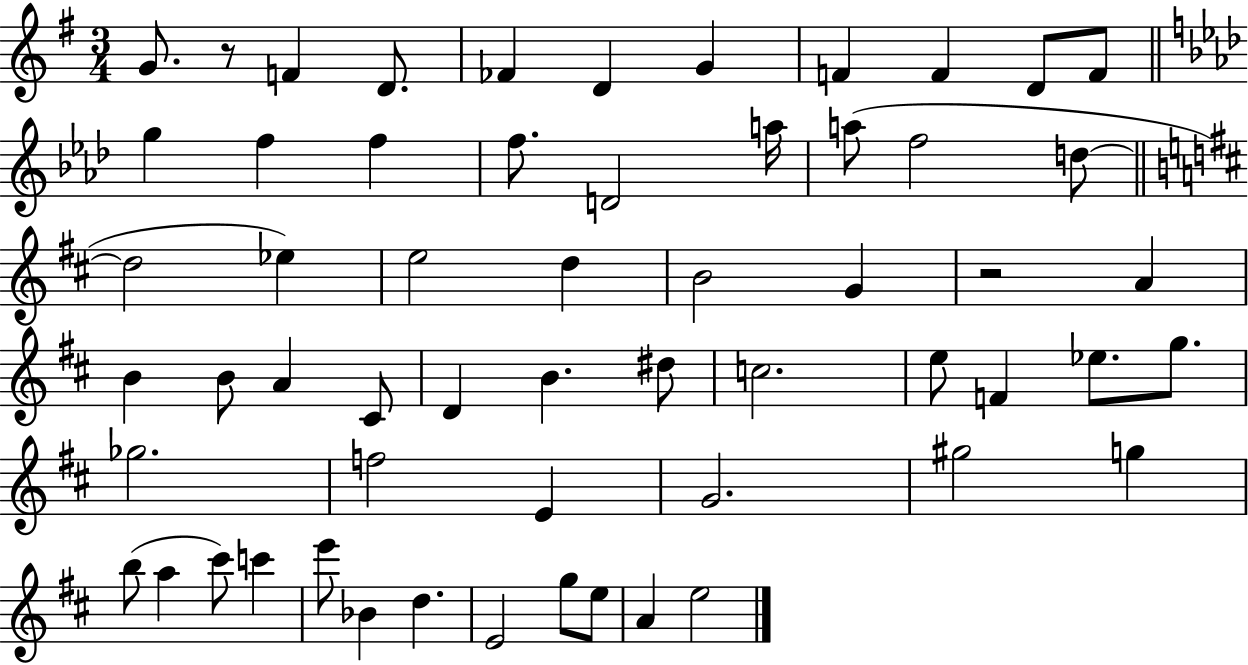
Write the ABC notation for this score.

X:1
T:
M:3/4
L:1/8
K:G
G3/2 z =F2 D3/2 | _F2 D2 G2 | =F2 =F2 D =F ||
K:Ab
g2 f2 f2 | f3/2 =D4 =a/2 | (=a f4 =d- ||
K:Bm
d4 _e2) | e4 d2 | B4 G2 | z4 A2 |
B2 B A2 C | D2 B3 ^d | =c6 | e =F2 _e3/2 g3/2 |
_g6 | =f4 E2 | G6 | ^g4 =g2 |
(b a2 c') =c'2 | e' _B2 d3 | E4 g e | A2 e4 |]